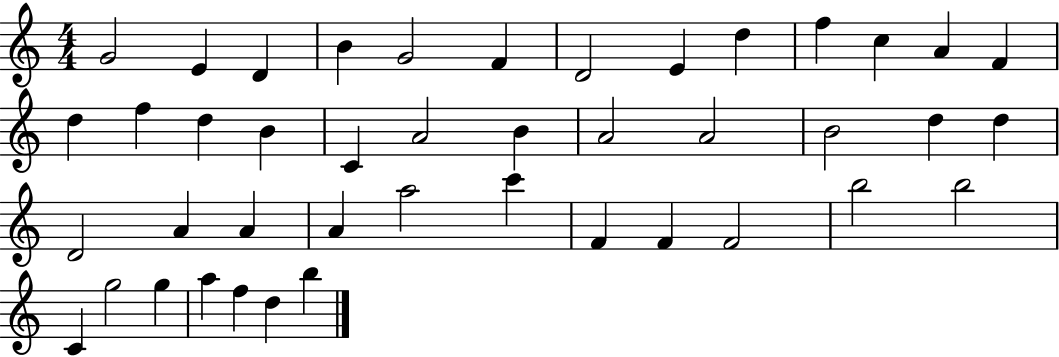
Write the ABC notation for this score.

X:1
T:
M:4/4
L:1/8
K:C
G4 E2 D2 | B2 G4 F2 | D4 E2 d2 | f2 c2 A2 F2 |
d2 f2 d2 B2 | C2 A4 B2 | A4 A4 | B4 d2 d2 |
D4 A2 A2 | A2 a4 c'2 | F2 F2 F4 | b4 b4 |
C2 g4 g2 | a2 f2 d2 b2 |]